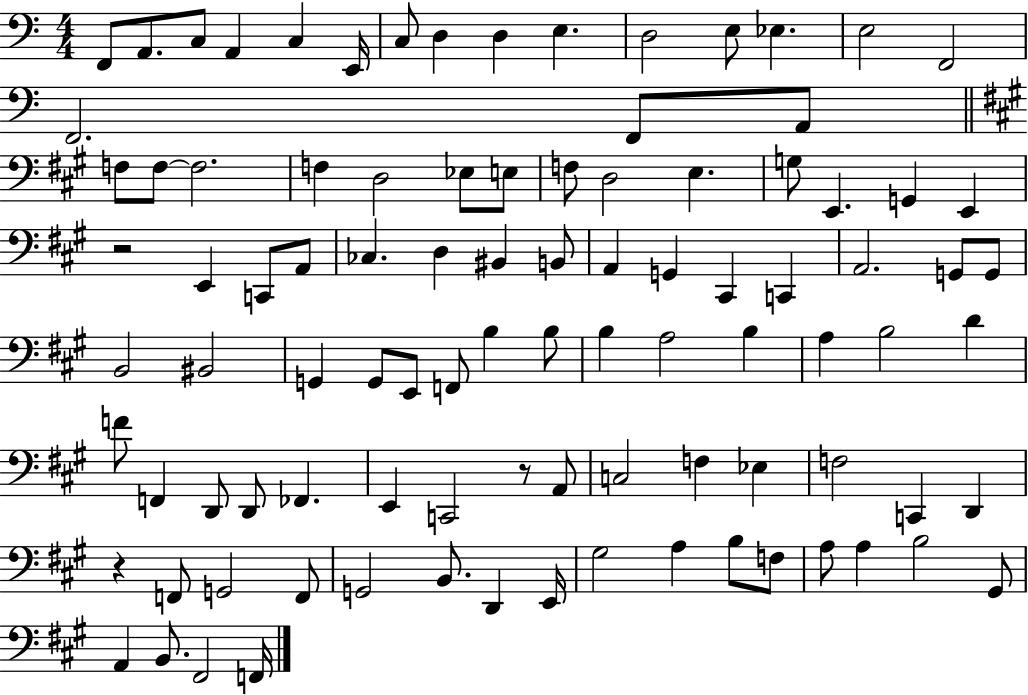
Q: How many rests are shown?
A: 3